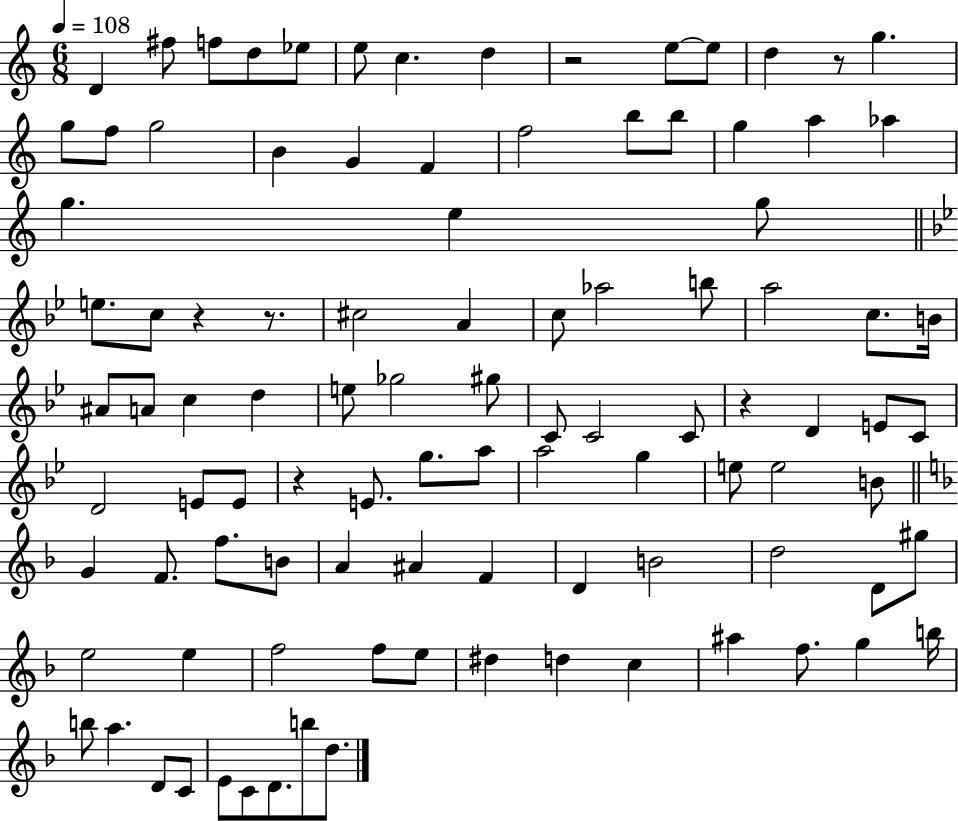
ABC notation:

X:1
T:
M:6/8
L:1/8
Q:1/4=108
K:C
D2 ^f =f d _e | e c3 d2 | z4 e- e | d2 z g3 |
g f g4 | B2 G2 F2 | f4 b b | g2 a2 _a2 |
g3 e2 g ||
K:Bb
=e3/2 c z2 z3/2 | ^c4 A2 | c _a4 =b | a4 c3/2 =B/2 |
^A =A c2 d2 | =e _g4 ^g | C C4 C | z2 D2 =E C |
D4 =E =E | z2 =E3/2 g3/2 a | a4 g2 | =e =e4 =B ||
K:F
G2 F3/2 f3/2 =B | A2 ^A2 F2 | D2 =B4 | d4 D ^g |
e4 e2 | f4 f e | ^d2 =d2 c2 | ^a2 f3/2 g2 =b/2 |
=b a3 D C | E C D3/2 =b d3/2 |]